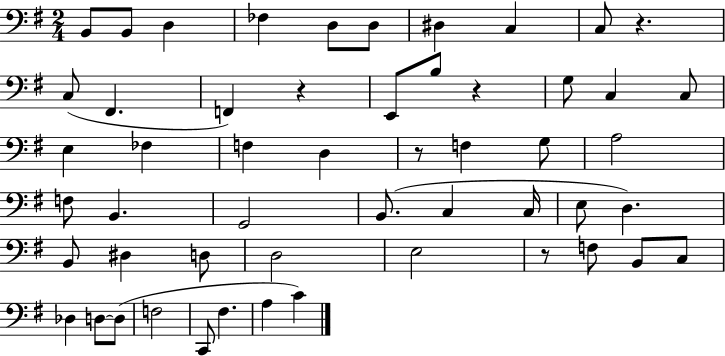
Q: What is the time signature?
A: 2/4